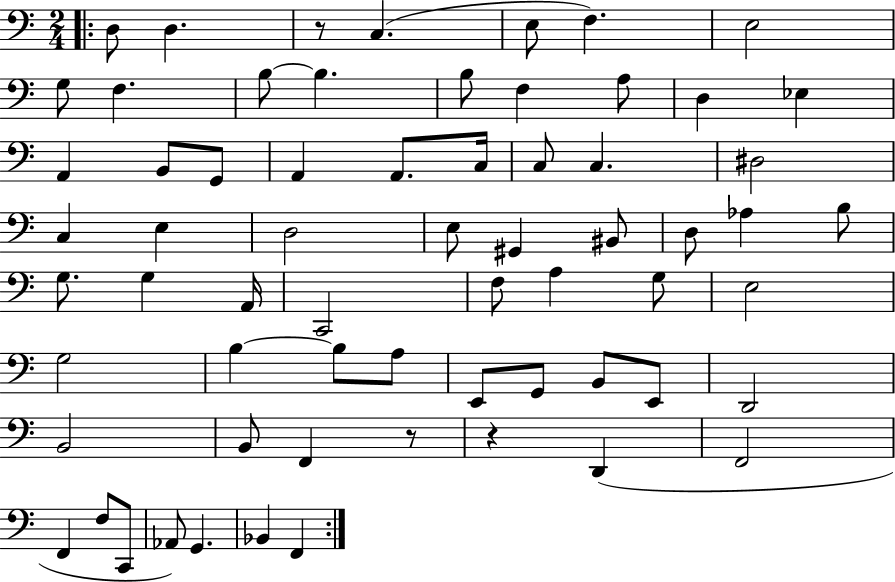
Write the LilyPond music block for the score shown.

{
  \clef bass
  \numericTimeSignature
  \time 2/4
  \key c \major
  \repeat volta 2 { \bar ".|:" d8 d4. | r8 c4.( | e8 f4.) | e2 | \break g8 f4. | b8~ b4. | b8 f4 a8 | d4 ees4 | \break a,4 b,8 g,8 | a,4 a,8. c16 | c8 c4. | dis2 | \break c4 e4 | d2 | e8 gis,4 bis,8 | d8 aes4 b8 | \break g8. g4 a,16 | c,2 | f8 a4 g8 | e2 | \break g2 | b4~ b8 a8 | e,8 g,8 b,8 e,8 | d,2 | \break b,2 | b,8 f,4 r8 | r4 d,4( | f,2 | \break f,4 f8 c,8 | aes,8) g,4. | bes,4 f,4 | }
}